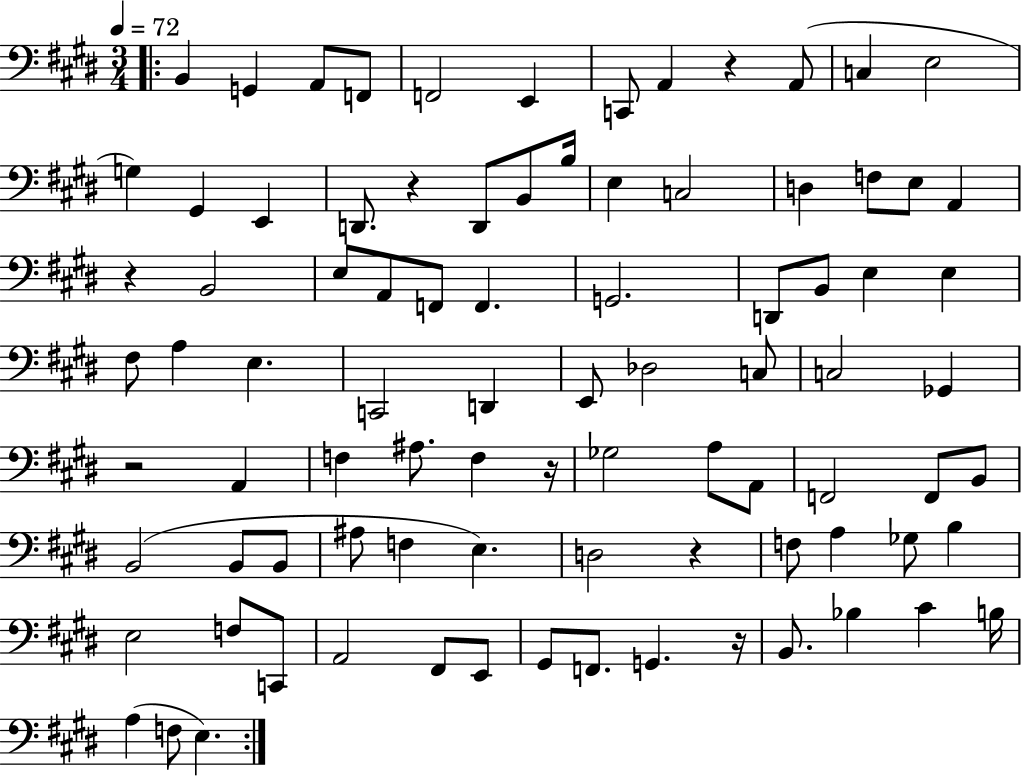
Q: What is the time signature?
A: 3/4